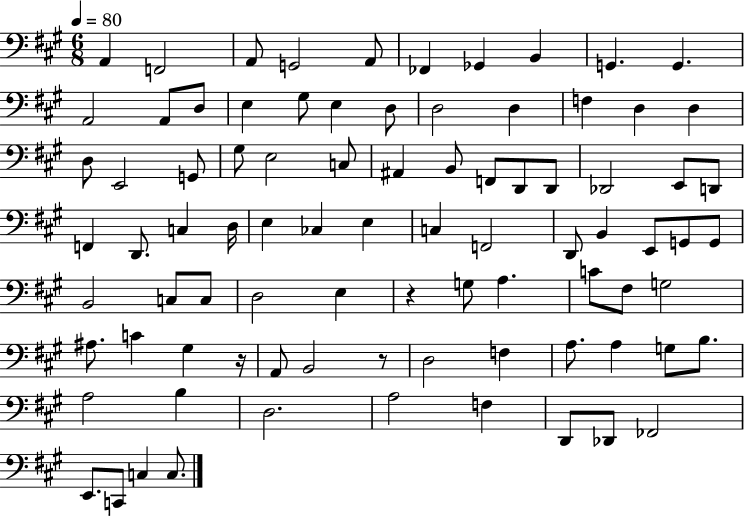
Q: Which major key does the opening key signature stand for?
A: A major